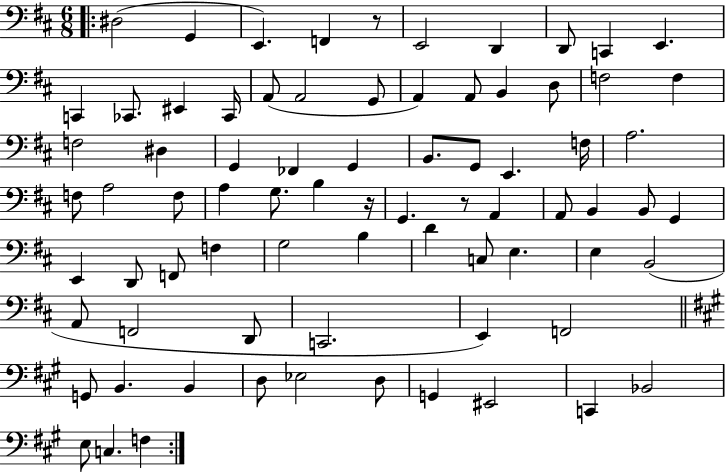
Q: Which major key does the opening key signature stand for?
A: D major